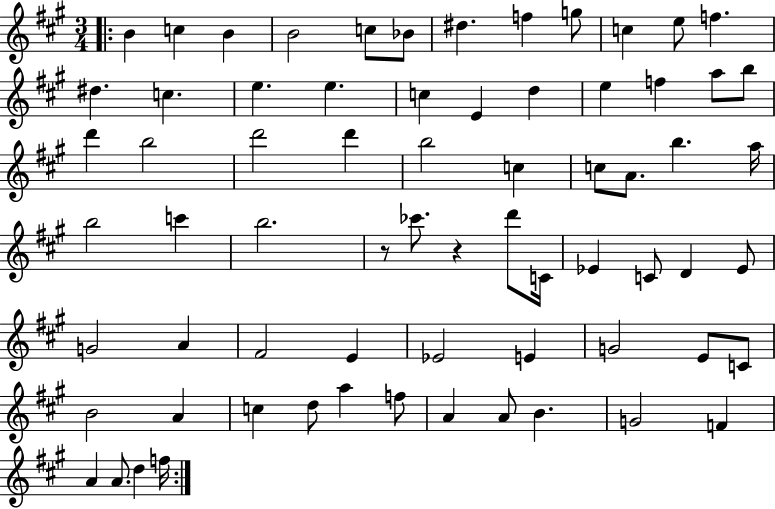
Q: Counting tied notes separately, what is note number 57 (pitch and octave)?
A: A5